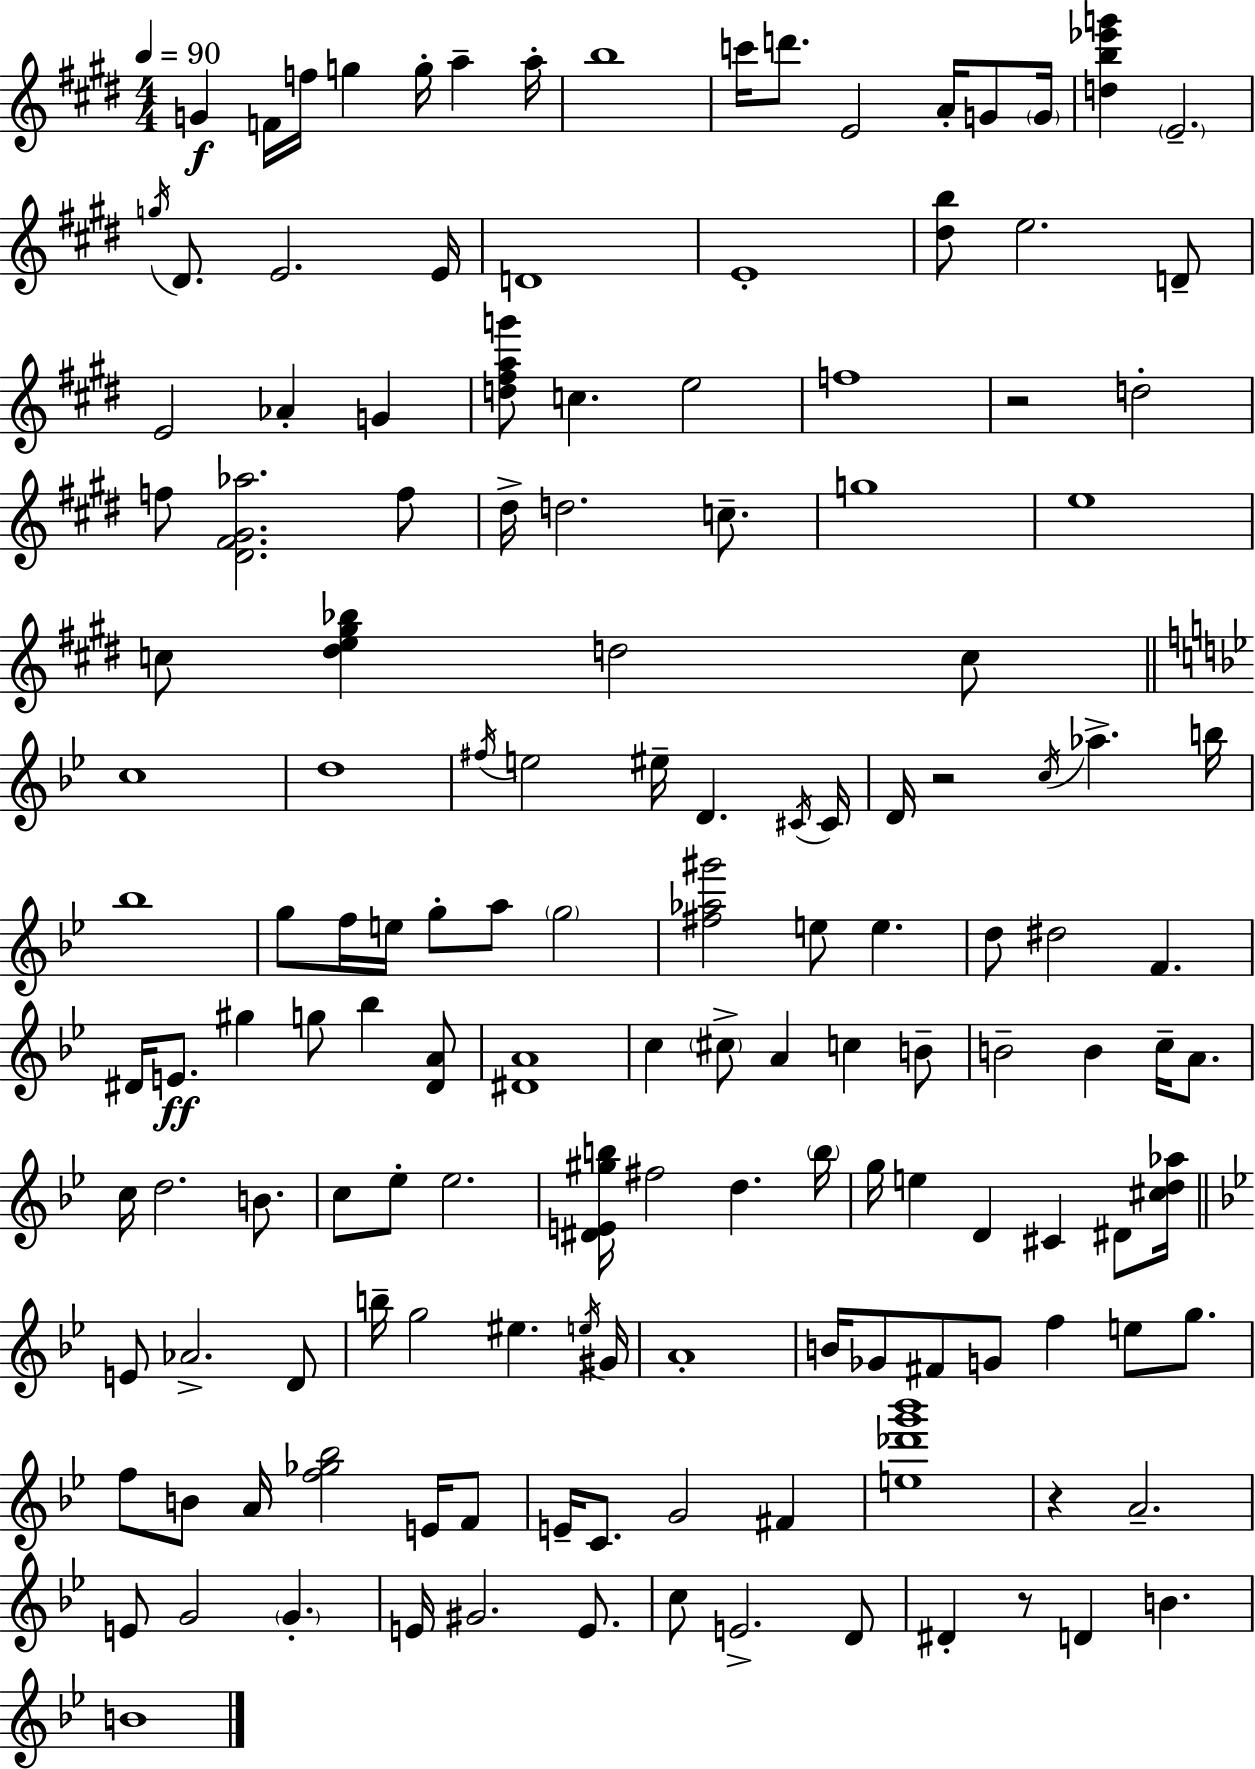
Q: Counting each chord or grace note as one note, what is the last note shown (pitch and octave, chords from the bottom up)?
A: B4